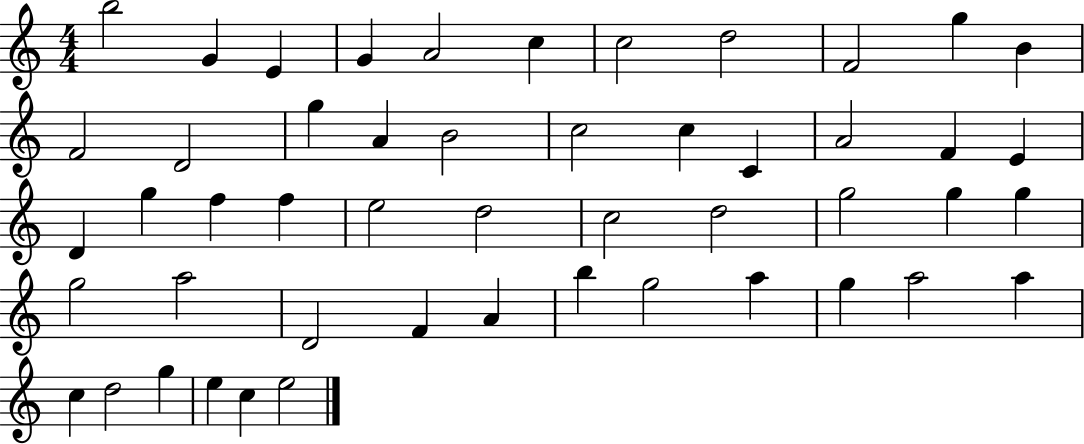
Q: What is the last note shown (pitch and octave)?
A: E5